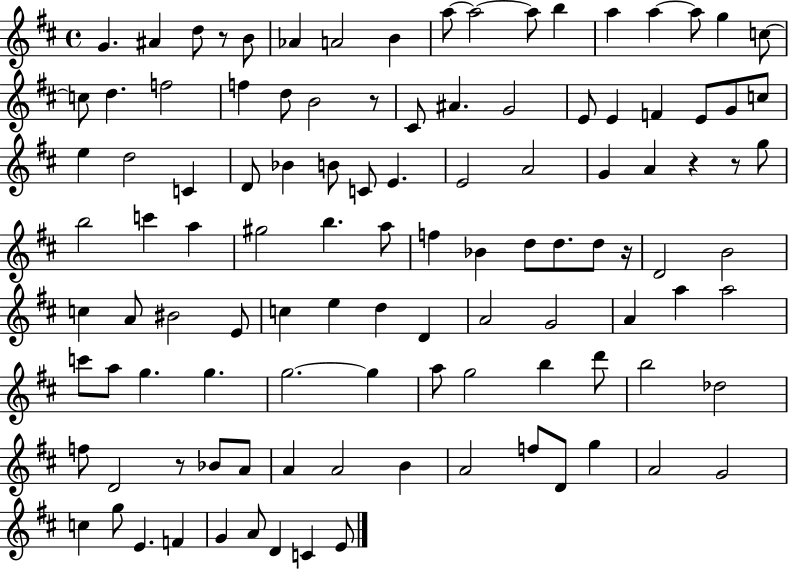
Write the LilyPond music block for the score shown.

{
  \clef treble
  \time 4/4
  \defaultTimeSignature
  \key d \major
  g'4. ais'4 d''8 r8 b'8 | aes'4 a'2 b'4 | a''8~ a''2~ a''8 b''4 | a''4 a''4~ a''8 g''4 c''8~ | \break c''8 d''4. f''2 | f''4 d''8 b'2 r8 | cis'8 ais'4. g'2 | e'8 e'4 f'4 e'8 g'8 c''8 | \break e''4 d''2 c'4 | d'8 bes'4 b'8 c'8 e'4. | e'2 a'2 | g'4 a'4 r4 r8 g''8 | \break b''2 c'''4 a''4 | gis''2 b''4. a''8 | f''4 bes'4 d''8 d''8. d''8 r16 | d'2 b'2 | \break c''4 a'8 bis'2 e'8 | c''4 e''4 d''4 d'4 | a'2 g'2 | a'4 a''4 a''2 | \break c'''8 a''8 g''4. g''4. | g''2.~ g''4 | a''8 g''2 b''4 d'''8 | b''2 des''2 | \break f''8 d'2 r8 bes'8 a'8 | a'4 a'2 b'4 | a'2 f''8 d'8 g''4 | a'2 g'2 | \break c''4 g''8 e'4. f'4 | g'4 a'8 d'4 c'4 e'8 | \bar "|."
}